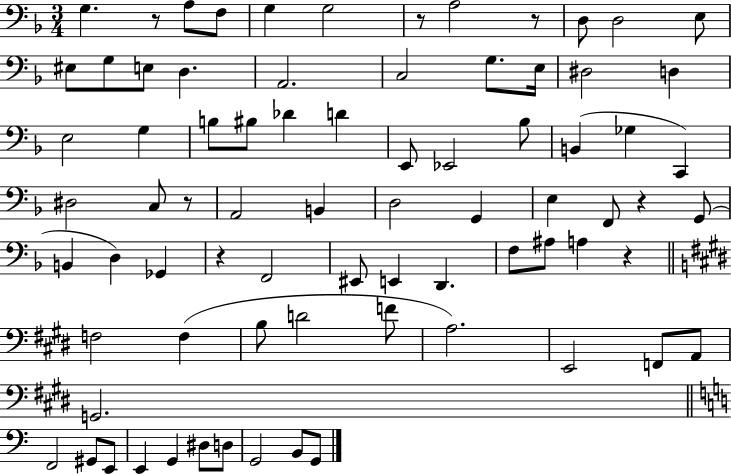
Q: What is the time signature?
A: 3/4